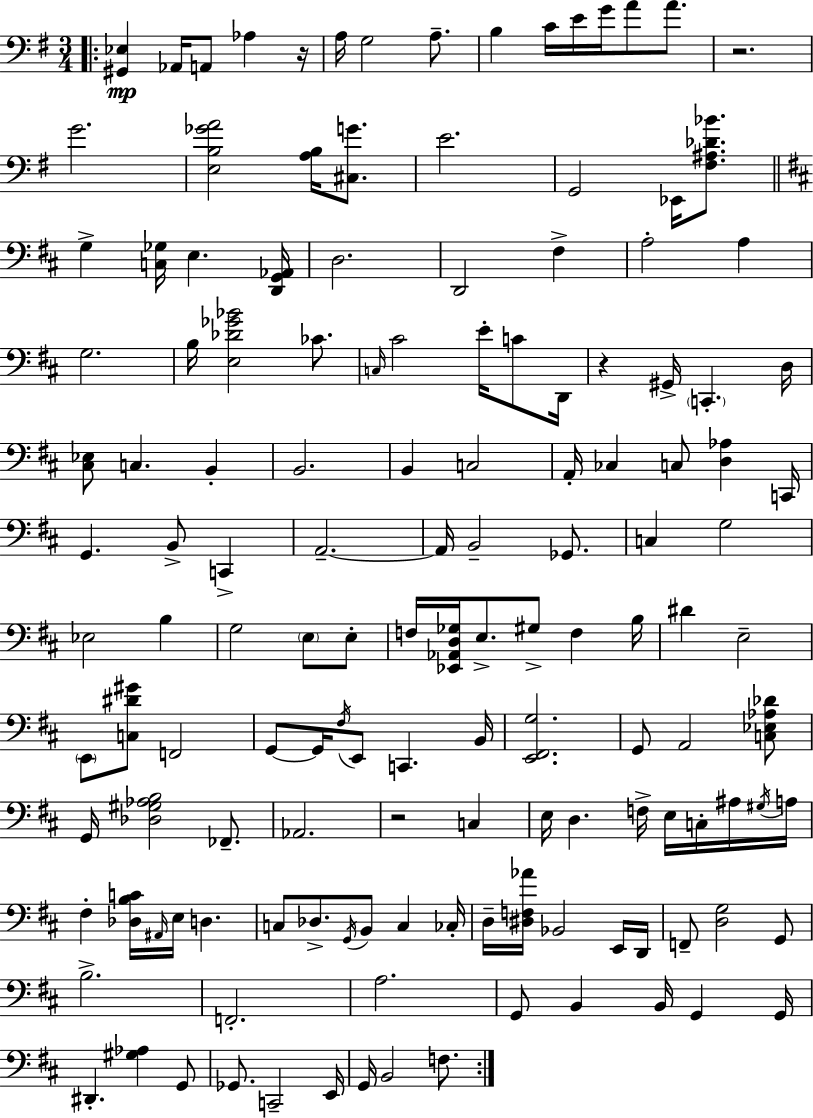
{
  \clef bass
  \numericTimeSignature
  \time 3/4
  \key g \major
  \repeat volta 2 { \bar ".|:" <gis, ees>4\mp aes,16 a,8 aes4 r16 | a16 g2 a8.-- | b4 c'16 e'16 g'16 a'8 a'8. | r2. | \break g'2. | <e b ges' a'>2 <a b>16 <cis g'>8. | e'2. | g,2 ees,16 <fis ais des' bes'>8. | \break \bar "||" \break \key d \major g4-> <c ges>16 e4. <d, g, aes,>16 | d2. | d,2 fis4-> | a2-. a4 | \break g2. | b16 <e des' ges' bes'>2 ces'8. | \grace { c16 } cis'2 e'16-. c'8 d,16 | r4 gis,16-> \parenthesize c,4.-. d16 | \break <cis ees>8 c4. b,4-. | b,2. | b,4 c2 | a,16-. ces4 c8 <d aes>4 c,16 | \break g,4. b,8-> c,4-> | a,2.--~ | a,16 b,2-- ges,8. | c4 g2 | \break ees2 b4 | g2 \parenthesize e8 e8-. | f16 <ees, aes, d ges>16 e8.-> gis8-> f4 b16 | dis'4 e2-- | \break \parenthesize e,8 <c dis' gis'>8 f,2 | g,8~ g,16 \acciaccatura { fis16 } e,8 c,4. b,16 | <e, fis, g>2. | g,8 a,2 <c ees aes des'>8 | \break g,16 <des gis aes b>2 fes,8.-- | aes,2. | r2 c4 | e16 d4. f16-> e16 c16-. ais16 \acciaccatura { gis16 } a16 | \break fis4-. <des b c'>16 \grace { ais,16 } e16 d4. | c8 des8.-> \acciaccatura { g,16 } b,8 c4 ces16-. | d16-- <dis f aes'>16 bes,2 e,16 d,16 | f,8-- <d g>2 g,8 | \break b2.-> | f,2.-. | a2. | g,8 b,4 b,16 g,4 g,16 | \break dis,4.-. <gis aes>4 g,8 | ges,8. c,2-- e,16 | g,16 b,2 f8. | }
}